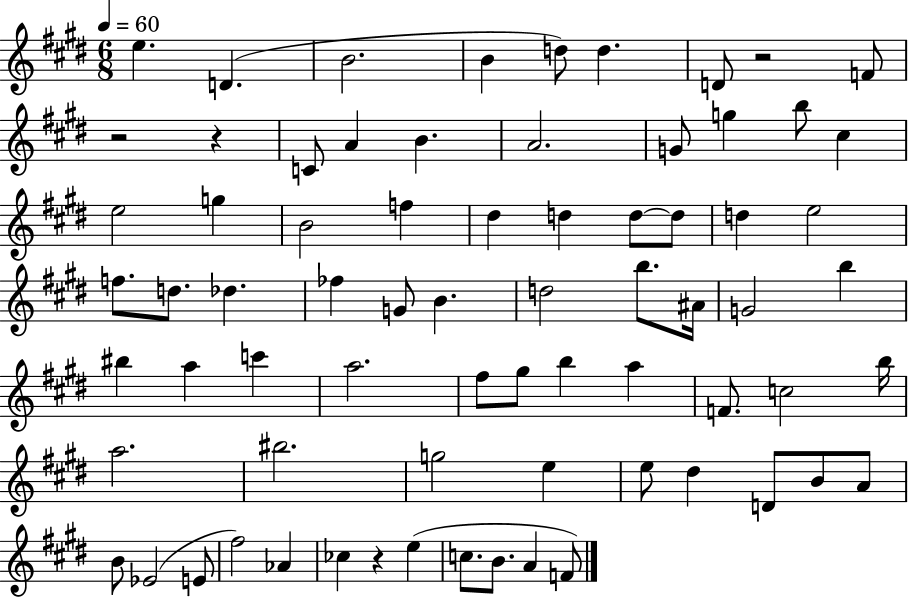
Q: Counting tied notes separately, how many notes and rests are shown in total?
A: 72